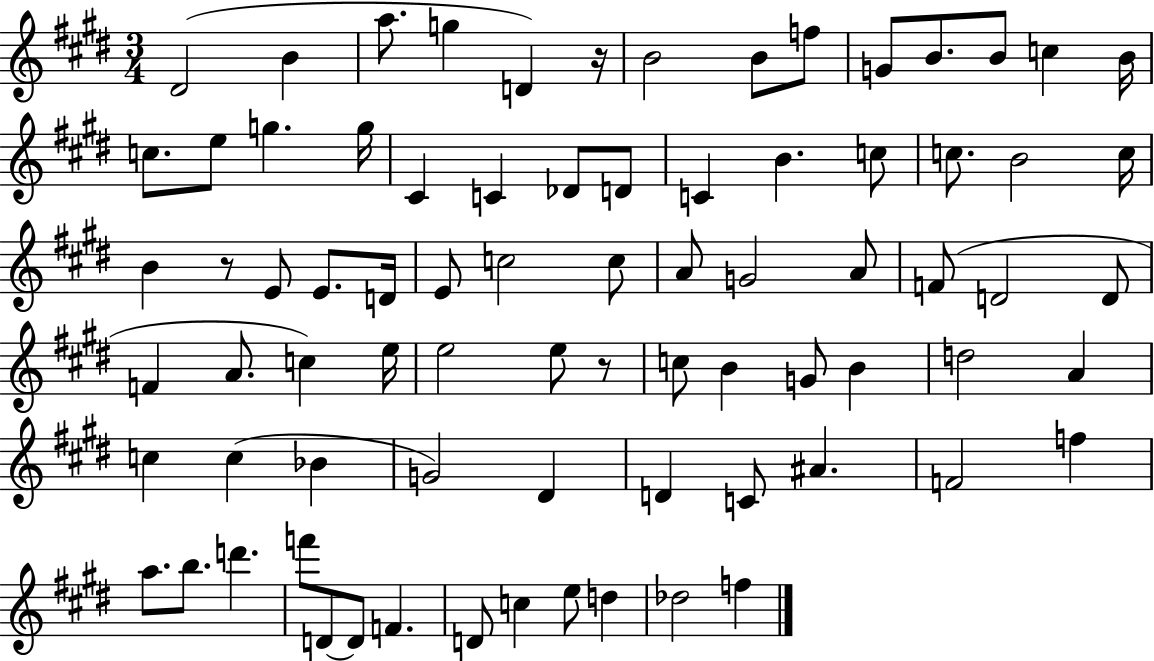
X:1
T:
M:3/4
L:1/8
K:E
(D4 B2 | a3/2 =g2 =D2) z/2 | B4 B =f | =G B3/2 B =c2 B/2 |
=c3/2 e =g3 =g/2 | C2 =C2 _D =D | =C2 B3 =c | =c3/2 B4 =c/2 |
B2 z E E3/2 =D/2 | E =c4 =c | A =G4 A | (=F =D4 =D |
=F2 A3/2 =c2) e/2 | e4 e z | =c B2 =G B2 | =d4 A2 |
=c2 (=c2 _B2 | =G4) D2 | =D2 =C ^A3 | =F4 =f2 |
a3/2 b3/2 =d'3 | =f' =D- =D =F3 | =D =c2 e =d2 | _d4 =f2 |]